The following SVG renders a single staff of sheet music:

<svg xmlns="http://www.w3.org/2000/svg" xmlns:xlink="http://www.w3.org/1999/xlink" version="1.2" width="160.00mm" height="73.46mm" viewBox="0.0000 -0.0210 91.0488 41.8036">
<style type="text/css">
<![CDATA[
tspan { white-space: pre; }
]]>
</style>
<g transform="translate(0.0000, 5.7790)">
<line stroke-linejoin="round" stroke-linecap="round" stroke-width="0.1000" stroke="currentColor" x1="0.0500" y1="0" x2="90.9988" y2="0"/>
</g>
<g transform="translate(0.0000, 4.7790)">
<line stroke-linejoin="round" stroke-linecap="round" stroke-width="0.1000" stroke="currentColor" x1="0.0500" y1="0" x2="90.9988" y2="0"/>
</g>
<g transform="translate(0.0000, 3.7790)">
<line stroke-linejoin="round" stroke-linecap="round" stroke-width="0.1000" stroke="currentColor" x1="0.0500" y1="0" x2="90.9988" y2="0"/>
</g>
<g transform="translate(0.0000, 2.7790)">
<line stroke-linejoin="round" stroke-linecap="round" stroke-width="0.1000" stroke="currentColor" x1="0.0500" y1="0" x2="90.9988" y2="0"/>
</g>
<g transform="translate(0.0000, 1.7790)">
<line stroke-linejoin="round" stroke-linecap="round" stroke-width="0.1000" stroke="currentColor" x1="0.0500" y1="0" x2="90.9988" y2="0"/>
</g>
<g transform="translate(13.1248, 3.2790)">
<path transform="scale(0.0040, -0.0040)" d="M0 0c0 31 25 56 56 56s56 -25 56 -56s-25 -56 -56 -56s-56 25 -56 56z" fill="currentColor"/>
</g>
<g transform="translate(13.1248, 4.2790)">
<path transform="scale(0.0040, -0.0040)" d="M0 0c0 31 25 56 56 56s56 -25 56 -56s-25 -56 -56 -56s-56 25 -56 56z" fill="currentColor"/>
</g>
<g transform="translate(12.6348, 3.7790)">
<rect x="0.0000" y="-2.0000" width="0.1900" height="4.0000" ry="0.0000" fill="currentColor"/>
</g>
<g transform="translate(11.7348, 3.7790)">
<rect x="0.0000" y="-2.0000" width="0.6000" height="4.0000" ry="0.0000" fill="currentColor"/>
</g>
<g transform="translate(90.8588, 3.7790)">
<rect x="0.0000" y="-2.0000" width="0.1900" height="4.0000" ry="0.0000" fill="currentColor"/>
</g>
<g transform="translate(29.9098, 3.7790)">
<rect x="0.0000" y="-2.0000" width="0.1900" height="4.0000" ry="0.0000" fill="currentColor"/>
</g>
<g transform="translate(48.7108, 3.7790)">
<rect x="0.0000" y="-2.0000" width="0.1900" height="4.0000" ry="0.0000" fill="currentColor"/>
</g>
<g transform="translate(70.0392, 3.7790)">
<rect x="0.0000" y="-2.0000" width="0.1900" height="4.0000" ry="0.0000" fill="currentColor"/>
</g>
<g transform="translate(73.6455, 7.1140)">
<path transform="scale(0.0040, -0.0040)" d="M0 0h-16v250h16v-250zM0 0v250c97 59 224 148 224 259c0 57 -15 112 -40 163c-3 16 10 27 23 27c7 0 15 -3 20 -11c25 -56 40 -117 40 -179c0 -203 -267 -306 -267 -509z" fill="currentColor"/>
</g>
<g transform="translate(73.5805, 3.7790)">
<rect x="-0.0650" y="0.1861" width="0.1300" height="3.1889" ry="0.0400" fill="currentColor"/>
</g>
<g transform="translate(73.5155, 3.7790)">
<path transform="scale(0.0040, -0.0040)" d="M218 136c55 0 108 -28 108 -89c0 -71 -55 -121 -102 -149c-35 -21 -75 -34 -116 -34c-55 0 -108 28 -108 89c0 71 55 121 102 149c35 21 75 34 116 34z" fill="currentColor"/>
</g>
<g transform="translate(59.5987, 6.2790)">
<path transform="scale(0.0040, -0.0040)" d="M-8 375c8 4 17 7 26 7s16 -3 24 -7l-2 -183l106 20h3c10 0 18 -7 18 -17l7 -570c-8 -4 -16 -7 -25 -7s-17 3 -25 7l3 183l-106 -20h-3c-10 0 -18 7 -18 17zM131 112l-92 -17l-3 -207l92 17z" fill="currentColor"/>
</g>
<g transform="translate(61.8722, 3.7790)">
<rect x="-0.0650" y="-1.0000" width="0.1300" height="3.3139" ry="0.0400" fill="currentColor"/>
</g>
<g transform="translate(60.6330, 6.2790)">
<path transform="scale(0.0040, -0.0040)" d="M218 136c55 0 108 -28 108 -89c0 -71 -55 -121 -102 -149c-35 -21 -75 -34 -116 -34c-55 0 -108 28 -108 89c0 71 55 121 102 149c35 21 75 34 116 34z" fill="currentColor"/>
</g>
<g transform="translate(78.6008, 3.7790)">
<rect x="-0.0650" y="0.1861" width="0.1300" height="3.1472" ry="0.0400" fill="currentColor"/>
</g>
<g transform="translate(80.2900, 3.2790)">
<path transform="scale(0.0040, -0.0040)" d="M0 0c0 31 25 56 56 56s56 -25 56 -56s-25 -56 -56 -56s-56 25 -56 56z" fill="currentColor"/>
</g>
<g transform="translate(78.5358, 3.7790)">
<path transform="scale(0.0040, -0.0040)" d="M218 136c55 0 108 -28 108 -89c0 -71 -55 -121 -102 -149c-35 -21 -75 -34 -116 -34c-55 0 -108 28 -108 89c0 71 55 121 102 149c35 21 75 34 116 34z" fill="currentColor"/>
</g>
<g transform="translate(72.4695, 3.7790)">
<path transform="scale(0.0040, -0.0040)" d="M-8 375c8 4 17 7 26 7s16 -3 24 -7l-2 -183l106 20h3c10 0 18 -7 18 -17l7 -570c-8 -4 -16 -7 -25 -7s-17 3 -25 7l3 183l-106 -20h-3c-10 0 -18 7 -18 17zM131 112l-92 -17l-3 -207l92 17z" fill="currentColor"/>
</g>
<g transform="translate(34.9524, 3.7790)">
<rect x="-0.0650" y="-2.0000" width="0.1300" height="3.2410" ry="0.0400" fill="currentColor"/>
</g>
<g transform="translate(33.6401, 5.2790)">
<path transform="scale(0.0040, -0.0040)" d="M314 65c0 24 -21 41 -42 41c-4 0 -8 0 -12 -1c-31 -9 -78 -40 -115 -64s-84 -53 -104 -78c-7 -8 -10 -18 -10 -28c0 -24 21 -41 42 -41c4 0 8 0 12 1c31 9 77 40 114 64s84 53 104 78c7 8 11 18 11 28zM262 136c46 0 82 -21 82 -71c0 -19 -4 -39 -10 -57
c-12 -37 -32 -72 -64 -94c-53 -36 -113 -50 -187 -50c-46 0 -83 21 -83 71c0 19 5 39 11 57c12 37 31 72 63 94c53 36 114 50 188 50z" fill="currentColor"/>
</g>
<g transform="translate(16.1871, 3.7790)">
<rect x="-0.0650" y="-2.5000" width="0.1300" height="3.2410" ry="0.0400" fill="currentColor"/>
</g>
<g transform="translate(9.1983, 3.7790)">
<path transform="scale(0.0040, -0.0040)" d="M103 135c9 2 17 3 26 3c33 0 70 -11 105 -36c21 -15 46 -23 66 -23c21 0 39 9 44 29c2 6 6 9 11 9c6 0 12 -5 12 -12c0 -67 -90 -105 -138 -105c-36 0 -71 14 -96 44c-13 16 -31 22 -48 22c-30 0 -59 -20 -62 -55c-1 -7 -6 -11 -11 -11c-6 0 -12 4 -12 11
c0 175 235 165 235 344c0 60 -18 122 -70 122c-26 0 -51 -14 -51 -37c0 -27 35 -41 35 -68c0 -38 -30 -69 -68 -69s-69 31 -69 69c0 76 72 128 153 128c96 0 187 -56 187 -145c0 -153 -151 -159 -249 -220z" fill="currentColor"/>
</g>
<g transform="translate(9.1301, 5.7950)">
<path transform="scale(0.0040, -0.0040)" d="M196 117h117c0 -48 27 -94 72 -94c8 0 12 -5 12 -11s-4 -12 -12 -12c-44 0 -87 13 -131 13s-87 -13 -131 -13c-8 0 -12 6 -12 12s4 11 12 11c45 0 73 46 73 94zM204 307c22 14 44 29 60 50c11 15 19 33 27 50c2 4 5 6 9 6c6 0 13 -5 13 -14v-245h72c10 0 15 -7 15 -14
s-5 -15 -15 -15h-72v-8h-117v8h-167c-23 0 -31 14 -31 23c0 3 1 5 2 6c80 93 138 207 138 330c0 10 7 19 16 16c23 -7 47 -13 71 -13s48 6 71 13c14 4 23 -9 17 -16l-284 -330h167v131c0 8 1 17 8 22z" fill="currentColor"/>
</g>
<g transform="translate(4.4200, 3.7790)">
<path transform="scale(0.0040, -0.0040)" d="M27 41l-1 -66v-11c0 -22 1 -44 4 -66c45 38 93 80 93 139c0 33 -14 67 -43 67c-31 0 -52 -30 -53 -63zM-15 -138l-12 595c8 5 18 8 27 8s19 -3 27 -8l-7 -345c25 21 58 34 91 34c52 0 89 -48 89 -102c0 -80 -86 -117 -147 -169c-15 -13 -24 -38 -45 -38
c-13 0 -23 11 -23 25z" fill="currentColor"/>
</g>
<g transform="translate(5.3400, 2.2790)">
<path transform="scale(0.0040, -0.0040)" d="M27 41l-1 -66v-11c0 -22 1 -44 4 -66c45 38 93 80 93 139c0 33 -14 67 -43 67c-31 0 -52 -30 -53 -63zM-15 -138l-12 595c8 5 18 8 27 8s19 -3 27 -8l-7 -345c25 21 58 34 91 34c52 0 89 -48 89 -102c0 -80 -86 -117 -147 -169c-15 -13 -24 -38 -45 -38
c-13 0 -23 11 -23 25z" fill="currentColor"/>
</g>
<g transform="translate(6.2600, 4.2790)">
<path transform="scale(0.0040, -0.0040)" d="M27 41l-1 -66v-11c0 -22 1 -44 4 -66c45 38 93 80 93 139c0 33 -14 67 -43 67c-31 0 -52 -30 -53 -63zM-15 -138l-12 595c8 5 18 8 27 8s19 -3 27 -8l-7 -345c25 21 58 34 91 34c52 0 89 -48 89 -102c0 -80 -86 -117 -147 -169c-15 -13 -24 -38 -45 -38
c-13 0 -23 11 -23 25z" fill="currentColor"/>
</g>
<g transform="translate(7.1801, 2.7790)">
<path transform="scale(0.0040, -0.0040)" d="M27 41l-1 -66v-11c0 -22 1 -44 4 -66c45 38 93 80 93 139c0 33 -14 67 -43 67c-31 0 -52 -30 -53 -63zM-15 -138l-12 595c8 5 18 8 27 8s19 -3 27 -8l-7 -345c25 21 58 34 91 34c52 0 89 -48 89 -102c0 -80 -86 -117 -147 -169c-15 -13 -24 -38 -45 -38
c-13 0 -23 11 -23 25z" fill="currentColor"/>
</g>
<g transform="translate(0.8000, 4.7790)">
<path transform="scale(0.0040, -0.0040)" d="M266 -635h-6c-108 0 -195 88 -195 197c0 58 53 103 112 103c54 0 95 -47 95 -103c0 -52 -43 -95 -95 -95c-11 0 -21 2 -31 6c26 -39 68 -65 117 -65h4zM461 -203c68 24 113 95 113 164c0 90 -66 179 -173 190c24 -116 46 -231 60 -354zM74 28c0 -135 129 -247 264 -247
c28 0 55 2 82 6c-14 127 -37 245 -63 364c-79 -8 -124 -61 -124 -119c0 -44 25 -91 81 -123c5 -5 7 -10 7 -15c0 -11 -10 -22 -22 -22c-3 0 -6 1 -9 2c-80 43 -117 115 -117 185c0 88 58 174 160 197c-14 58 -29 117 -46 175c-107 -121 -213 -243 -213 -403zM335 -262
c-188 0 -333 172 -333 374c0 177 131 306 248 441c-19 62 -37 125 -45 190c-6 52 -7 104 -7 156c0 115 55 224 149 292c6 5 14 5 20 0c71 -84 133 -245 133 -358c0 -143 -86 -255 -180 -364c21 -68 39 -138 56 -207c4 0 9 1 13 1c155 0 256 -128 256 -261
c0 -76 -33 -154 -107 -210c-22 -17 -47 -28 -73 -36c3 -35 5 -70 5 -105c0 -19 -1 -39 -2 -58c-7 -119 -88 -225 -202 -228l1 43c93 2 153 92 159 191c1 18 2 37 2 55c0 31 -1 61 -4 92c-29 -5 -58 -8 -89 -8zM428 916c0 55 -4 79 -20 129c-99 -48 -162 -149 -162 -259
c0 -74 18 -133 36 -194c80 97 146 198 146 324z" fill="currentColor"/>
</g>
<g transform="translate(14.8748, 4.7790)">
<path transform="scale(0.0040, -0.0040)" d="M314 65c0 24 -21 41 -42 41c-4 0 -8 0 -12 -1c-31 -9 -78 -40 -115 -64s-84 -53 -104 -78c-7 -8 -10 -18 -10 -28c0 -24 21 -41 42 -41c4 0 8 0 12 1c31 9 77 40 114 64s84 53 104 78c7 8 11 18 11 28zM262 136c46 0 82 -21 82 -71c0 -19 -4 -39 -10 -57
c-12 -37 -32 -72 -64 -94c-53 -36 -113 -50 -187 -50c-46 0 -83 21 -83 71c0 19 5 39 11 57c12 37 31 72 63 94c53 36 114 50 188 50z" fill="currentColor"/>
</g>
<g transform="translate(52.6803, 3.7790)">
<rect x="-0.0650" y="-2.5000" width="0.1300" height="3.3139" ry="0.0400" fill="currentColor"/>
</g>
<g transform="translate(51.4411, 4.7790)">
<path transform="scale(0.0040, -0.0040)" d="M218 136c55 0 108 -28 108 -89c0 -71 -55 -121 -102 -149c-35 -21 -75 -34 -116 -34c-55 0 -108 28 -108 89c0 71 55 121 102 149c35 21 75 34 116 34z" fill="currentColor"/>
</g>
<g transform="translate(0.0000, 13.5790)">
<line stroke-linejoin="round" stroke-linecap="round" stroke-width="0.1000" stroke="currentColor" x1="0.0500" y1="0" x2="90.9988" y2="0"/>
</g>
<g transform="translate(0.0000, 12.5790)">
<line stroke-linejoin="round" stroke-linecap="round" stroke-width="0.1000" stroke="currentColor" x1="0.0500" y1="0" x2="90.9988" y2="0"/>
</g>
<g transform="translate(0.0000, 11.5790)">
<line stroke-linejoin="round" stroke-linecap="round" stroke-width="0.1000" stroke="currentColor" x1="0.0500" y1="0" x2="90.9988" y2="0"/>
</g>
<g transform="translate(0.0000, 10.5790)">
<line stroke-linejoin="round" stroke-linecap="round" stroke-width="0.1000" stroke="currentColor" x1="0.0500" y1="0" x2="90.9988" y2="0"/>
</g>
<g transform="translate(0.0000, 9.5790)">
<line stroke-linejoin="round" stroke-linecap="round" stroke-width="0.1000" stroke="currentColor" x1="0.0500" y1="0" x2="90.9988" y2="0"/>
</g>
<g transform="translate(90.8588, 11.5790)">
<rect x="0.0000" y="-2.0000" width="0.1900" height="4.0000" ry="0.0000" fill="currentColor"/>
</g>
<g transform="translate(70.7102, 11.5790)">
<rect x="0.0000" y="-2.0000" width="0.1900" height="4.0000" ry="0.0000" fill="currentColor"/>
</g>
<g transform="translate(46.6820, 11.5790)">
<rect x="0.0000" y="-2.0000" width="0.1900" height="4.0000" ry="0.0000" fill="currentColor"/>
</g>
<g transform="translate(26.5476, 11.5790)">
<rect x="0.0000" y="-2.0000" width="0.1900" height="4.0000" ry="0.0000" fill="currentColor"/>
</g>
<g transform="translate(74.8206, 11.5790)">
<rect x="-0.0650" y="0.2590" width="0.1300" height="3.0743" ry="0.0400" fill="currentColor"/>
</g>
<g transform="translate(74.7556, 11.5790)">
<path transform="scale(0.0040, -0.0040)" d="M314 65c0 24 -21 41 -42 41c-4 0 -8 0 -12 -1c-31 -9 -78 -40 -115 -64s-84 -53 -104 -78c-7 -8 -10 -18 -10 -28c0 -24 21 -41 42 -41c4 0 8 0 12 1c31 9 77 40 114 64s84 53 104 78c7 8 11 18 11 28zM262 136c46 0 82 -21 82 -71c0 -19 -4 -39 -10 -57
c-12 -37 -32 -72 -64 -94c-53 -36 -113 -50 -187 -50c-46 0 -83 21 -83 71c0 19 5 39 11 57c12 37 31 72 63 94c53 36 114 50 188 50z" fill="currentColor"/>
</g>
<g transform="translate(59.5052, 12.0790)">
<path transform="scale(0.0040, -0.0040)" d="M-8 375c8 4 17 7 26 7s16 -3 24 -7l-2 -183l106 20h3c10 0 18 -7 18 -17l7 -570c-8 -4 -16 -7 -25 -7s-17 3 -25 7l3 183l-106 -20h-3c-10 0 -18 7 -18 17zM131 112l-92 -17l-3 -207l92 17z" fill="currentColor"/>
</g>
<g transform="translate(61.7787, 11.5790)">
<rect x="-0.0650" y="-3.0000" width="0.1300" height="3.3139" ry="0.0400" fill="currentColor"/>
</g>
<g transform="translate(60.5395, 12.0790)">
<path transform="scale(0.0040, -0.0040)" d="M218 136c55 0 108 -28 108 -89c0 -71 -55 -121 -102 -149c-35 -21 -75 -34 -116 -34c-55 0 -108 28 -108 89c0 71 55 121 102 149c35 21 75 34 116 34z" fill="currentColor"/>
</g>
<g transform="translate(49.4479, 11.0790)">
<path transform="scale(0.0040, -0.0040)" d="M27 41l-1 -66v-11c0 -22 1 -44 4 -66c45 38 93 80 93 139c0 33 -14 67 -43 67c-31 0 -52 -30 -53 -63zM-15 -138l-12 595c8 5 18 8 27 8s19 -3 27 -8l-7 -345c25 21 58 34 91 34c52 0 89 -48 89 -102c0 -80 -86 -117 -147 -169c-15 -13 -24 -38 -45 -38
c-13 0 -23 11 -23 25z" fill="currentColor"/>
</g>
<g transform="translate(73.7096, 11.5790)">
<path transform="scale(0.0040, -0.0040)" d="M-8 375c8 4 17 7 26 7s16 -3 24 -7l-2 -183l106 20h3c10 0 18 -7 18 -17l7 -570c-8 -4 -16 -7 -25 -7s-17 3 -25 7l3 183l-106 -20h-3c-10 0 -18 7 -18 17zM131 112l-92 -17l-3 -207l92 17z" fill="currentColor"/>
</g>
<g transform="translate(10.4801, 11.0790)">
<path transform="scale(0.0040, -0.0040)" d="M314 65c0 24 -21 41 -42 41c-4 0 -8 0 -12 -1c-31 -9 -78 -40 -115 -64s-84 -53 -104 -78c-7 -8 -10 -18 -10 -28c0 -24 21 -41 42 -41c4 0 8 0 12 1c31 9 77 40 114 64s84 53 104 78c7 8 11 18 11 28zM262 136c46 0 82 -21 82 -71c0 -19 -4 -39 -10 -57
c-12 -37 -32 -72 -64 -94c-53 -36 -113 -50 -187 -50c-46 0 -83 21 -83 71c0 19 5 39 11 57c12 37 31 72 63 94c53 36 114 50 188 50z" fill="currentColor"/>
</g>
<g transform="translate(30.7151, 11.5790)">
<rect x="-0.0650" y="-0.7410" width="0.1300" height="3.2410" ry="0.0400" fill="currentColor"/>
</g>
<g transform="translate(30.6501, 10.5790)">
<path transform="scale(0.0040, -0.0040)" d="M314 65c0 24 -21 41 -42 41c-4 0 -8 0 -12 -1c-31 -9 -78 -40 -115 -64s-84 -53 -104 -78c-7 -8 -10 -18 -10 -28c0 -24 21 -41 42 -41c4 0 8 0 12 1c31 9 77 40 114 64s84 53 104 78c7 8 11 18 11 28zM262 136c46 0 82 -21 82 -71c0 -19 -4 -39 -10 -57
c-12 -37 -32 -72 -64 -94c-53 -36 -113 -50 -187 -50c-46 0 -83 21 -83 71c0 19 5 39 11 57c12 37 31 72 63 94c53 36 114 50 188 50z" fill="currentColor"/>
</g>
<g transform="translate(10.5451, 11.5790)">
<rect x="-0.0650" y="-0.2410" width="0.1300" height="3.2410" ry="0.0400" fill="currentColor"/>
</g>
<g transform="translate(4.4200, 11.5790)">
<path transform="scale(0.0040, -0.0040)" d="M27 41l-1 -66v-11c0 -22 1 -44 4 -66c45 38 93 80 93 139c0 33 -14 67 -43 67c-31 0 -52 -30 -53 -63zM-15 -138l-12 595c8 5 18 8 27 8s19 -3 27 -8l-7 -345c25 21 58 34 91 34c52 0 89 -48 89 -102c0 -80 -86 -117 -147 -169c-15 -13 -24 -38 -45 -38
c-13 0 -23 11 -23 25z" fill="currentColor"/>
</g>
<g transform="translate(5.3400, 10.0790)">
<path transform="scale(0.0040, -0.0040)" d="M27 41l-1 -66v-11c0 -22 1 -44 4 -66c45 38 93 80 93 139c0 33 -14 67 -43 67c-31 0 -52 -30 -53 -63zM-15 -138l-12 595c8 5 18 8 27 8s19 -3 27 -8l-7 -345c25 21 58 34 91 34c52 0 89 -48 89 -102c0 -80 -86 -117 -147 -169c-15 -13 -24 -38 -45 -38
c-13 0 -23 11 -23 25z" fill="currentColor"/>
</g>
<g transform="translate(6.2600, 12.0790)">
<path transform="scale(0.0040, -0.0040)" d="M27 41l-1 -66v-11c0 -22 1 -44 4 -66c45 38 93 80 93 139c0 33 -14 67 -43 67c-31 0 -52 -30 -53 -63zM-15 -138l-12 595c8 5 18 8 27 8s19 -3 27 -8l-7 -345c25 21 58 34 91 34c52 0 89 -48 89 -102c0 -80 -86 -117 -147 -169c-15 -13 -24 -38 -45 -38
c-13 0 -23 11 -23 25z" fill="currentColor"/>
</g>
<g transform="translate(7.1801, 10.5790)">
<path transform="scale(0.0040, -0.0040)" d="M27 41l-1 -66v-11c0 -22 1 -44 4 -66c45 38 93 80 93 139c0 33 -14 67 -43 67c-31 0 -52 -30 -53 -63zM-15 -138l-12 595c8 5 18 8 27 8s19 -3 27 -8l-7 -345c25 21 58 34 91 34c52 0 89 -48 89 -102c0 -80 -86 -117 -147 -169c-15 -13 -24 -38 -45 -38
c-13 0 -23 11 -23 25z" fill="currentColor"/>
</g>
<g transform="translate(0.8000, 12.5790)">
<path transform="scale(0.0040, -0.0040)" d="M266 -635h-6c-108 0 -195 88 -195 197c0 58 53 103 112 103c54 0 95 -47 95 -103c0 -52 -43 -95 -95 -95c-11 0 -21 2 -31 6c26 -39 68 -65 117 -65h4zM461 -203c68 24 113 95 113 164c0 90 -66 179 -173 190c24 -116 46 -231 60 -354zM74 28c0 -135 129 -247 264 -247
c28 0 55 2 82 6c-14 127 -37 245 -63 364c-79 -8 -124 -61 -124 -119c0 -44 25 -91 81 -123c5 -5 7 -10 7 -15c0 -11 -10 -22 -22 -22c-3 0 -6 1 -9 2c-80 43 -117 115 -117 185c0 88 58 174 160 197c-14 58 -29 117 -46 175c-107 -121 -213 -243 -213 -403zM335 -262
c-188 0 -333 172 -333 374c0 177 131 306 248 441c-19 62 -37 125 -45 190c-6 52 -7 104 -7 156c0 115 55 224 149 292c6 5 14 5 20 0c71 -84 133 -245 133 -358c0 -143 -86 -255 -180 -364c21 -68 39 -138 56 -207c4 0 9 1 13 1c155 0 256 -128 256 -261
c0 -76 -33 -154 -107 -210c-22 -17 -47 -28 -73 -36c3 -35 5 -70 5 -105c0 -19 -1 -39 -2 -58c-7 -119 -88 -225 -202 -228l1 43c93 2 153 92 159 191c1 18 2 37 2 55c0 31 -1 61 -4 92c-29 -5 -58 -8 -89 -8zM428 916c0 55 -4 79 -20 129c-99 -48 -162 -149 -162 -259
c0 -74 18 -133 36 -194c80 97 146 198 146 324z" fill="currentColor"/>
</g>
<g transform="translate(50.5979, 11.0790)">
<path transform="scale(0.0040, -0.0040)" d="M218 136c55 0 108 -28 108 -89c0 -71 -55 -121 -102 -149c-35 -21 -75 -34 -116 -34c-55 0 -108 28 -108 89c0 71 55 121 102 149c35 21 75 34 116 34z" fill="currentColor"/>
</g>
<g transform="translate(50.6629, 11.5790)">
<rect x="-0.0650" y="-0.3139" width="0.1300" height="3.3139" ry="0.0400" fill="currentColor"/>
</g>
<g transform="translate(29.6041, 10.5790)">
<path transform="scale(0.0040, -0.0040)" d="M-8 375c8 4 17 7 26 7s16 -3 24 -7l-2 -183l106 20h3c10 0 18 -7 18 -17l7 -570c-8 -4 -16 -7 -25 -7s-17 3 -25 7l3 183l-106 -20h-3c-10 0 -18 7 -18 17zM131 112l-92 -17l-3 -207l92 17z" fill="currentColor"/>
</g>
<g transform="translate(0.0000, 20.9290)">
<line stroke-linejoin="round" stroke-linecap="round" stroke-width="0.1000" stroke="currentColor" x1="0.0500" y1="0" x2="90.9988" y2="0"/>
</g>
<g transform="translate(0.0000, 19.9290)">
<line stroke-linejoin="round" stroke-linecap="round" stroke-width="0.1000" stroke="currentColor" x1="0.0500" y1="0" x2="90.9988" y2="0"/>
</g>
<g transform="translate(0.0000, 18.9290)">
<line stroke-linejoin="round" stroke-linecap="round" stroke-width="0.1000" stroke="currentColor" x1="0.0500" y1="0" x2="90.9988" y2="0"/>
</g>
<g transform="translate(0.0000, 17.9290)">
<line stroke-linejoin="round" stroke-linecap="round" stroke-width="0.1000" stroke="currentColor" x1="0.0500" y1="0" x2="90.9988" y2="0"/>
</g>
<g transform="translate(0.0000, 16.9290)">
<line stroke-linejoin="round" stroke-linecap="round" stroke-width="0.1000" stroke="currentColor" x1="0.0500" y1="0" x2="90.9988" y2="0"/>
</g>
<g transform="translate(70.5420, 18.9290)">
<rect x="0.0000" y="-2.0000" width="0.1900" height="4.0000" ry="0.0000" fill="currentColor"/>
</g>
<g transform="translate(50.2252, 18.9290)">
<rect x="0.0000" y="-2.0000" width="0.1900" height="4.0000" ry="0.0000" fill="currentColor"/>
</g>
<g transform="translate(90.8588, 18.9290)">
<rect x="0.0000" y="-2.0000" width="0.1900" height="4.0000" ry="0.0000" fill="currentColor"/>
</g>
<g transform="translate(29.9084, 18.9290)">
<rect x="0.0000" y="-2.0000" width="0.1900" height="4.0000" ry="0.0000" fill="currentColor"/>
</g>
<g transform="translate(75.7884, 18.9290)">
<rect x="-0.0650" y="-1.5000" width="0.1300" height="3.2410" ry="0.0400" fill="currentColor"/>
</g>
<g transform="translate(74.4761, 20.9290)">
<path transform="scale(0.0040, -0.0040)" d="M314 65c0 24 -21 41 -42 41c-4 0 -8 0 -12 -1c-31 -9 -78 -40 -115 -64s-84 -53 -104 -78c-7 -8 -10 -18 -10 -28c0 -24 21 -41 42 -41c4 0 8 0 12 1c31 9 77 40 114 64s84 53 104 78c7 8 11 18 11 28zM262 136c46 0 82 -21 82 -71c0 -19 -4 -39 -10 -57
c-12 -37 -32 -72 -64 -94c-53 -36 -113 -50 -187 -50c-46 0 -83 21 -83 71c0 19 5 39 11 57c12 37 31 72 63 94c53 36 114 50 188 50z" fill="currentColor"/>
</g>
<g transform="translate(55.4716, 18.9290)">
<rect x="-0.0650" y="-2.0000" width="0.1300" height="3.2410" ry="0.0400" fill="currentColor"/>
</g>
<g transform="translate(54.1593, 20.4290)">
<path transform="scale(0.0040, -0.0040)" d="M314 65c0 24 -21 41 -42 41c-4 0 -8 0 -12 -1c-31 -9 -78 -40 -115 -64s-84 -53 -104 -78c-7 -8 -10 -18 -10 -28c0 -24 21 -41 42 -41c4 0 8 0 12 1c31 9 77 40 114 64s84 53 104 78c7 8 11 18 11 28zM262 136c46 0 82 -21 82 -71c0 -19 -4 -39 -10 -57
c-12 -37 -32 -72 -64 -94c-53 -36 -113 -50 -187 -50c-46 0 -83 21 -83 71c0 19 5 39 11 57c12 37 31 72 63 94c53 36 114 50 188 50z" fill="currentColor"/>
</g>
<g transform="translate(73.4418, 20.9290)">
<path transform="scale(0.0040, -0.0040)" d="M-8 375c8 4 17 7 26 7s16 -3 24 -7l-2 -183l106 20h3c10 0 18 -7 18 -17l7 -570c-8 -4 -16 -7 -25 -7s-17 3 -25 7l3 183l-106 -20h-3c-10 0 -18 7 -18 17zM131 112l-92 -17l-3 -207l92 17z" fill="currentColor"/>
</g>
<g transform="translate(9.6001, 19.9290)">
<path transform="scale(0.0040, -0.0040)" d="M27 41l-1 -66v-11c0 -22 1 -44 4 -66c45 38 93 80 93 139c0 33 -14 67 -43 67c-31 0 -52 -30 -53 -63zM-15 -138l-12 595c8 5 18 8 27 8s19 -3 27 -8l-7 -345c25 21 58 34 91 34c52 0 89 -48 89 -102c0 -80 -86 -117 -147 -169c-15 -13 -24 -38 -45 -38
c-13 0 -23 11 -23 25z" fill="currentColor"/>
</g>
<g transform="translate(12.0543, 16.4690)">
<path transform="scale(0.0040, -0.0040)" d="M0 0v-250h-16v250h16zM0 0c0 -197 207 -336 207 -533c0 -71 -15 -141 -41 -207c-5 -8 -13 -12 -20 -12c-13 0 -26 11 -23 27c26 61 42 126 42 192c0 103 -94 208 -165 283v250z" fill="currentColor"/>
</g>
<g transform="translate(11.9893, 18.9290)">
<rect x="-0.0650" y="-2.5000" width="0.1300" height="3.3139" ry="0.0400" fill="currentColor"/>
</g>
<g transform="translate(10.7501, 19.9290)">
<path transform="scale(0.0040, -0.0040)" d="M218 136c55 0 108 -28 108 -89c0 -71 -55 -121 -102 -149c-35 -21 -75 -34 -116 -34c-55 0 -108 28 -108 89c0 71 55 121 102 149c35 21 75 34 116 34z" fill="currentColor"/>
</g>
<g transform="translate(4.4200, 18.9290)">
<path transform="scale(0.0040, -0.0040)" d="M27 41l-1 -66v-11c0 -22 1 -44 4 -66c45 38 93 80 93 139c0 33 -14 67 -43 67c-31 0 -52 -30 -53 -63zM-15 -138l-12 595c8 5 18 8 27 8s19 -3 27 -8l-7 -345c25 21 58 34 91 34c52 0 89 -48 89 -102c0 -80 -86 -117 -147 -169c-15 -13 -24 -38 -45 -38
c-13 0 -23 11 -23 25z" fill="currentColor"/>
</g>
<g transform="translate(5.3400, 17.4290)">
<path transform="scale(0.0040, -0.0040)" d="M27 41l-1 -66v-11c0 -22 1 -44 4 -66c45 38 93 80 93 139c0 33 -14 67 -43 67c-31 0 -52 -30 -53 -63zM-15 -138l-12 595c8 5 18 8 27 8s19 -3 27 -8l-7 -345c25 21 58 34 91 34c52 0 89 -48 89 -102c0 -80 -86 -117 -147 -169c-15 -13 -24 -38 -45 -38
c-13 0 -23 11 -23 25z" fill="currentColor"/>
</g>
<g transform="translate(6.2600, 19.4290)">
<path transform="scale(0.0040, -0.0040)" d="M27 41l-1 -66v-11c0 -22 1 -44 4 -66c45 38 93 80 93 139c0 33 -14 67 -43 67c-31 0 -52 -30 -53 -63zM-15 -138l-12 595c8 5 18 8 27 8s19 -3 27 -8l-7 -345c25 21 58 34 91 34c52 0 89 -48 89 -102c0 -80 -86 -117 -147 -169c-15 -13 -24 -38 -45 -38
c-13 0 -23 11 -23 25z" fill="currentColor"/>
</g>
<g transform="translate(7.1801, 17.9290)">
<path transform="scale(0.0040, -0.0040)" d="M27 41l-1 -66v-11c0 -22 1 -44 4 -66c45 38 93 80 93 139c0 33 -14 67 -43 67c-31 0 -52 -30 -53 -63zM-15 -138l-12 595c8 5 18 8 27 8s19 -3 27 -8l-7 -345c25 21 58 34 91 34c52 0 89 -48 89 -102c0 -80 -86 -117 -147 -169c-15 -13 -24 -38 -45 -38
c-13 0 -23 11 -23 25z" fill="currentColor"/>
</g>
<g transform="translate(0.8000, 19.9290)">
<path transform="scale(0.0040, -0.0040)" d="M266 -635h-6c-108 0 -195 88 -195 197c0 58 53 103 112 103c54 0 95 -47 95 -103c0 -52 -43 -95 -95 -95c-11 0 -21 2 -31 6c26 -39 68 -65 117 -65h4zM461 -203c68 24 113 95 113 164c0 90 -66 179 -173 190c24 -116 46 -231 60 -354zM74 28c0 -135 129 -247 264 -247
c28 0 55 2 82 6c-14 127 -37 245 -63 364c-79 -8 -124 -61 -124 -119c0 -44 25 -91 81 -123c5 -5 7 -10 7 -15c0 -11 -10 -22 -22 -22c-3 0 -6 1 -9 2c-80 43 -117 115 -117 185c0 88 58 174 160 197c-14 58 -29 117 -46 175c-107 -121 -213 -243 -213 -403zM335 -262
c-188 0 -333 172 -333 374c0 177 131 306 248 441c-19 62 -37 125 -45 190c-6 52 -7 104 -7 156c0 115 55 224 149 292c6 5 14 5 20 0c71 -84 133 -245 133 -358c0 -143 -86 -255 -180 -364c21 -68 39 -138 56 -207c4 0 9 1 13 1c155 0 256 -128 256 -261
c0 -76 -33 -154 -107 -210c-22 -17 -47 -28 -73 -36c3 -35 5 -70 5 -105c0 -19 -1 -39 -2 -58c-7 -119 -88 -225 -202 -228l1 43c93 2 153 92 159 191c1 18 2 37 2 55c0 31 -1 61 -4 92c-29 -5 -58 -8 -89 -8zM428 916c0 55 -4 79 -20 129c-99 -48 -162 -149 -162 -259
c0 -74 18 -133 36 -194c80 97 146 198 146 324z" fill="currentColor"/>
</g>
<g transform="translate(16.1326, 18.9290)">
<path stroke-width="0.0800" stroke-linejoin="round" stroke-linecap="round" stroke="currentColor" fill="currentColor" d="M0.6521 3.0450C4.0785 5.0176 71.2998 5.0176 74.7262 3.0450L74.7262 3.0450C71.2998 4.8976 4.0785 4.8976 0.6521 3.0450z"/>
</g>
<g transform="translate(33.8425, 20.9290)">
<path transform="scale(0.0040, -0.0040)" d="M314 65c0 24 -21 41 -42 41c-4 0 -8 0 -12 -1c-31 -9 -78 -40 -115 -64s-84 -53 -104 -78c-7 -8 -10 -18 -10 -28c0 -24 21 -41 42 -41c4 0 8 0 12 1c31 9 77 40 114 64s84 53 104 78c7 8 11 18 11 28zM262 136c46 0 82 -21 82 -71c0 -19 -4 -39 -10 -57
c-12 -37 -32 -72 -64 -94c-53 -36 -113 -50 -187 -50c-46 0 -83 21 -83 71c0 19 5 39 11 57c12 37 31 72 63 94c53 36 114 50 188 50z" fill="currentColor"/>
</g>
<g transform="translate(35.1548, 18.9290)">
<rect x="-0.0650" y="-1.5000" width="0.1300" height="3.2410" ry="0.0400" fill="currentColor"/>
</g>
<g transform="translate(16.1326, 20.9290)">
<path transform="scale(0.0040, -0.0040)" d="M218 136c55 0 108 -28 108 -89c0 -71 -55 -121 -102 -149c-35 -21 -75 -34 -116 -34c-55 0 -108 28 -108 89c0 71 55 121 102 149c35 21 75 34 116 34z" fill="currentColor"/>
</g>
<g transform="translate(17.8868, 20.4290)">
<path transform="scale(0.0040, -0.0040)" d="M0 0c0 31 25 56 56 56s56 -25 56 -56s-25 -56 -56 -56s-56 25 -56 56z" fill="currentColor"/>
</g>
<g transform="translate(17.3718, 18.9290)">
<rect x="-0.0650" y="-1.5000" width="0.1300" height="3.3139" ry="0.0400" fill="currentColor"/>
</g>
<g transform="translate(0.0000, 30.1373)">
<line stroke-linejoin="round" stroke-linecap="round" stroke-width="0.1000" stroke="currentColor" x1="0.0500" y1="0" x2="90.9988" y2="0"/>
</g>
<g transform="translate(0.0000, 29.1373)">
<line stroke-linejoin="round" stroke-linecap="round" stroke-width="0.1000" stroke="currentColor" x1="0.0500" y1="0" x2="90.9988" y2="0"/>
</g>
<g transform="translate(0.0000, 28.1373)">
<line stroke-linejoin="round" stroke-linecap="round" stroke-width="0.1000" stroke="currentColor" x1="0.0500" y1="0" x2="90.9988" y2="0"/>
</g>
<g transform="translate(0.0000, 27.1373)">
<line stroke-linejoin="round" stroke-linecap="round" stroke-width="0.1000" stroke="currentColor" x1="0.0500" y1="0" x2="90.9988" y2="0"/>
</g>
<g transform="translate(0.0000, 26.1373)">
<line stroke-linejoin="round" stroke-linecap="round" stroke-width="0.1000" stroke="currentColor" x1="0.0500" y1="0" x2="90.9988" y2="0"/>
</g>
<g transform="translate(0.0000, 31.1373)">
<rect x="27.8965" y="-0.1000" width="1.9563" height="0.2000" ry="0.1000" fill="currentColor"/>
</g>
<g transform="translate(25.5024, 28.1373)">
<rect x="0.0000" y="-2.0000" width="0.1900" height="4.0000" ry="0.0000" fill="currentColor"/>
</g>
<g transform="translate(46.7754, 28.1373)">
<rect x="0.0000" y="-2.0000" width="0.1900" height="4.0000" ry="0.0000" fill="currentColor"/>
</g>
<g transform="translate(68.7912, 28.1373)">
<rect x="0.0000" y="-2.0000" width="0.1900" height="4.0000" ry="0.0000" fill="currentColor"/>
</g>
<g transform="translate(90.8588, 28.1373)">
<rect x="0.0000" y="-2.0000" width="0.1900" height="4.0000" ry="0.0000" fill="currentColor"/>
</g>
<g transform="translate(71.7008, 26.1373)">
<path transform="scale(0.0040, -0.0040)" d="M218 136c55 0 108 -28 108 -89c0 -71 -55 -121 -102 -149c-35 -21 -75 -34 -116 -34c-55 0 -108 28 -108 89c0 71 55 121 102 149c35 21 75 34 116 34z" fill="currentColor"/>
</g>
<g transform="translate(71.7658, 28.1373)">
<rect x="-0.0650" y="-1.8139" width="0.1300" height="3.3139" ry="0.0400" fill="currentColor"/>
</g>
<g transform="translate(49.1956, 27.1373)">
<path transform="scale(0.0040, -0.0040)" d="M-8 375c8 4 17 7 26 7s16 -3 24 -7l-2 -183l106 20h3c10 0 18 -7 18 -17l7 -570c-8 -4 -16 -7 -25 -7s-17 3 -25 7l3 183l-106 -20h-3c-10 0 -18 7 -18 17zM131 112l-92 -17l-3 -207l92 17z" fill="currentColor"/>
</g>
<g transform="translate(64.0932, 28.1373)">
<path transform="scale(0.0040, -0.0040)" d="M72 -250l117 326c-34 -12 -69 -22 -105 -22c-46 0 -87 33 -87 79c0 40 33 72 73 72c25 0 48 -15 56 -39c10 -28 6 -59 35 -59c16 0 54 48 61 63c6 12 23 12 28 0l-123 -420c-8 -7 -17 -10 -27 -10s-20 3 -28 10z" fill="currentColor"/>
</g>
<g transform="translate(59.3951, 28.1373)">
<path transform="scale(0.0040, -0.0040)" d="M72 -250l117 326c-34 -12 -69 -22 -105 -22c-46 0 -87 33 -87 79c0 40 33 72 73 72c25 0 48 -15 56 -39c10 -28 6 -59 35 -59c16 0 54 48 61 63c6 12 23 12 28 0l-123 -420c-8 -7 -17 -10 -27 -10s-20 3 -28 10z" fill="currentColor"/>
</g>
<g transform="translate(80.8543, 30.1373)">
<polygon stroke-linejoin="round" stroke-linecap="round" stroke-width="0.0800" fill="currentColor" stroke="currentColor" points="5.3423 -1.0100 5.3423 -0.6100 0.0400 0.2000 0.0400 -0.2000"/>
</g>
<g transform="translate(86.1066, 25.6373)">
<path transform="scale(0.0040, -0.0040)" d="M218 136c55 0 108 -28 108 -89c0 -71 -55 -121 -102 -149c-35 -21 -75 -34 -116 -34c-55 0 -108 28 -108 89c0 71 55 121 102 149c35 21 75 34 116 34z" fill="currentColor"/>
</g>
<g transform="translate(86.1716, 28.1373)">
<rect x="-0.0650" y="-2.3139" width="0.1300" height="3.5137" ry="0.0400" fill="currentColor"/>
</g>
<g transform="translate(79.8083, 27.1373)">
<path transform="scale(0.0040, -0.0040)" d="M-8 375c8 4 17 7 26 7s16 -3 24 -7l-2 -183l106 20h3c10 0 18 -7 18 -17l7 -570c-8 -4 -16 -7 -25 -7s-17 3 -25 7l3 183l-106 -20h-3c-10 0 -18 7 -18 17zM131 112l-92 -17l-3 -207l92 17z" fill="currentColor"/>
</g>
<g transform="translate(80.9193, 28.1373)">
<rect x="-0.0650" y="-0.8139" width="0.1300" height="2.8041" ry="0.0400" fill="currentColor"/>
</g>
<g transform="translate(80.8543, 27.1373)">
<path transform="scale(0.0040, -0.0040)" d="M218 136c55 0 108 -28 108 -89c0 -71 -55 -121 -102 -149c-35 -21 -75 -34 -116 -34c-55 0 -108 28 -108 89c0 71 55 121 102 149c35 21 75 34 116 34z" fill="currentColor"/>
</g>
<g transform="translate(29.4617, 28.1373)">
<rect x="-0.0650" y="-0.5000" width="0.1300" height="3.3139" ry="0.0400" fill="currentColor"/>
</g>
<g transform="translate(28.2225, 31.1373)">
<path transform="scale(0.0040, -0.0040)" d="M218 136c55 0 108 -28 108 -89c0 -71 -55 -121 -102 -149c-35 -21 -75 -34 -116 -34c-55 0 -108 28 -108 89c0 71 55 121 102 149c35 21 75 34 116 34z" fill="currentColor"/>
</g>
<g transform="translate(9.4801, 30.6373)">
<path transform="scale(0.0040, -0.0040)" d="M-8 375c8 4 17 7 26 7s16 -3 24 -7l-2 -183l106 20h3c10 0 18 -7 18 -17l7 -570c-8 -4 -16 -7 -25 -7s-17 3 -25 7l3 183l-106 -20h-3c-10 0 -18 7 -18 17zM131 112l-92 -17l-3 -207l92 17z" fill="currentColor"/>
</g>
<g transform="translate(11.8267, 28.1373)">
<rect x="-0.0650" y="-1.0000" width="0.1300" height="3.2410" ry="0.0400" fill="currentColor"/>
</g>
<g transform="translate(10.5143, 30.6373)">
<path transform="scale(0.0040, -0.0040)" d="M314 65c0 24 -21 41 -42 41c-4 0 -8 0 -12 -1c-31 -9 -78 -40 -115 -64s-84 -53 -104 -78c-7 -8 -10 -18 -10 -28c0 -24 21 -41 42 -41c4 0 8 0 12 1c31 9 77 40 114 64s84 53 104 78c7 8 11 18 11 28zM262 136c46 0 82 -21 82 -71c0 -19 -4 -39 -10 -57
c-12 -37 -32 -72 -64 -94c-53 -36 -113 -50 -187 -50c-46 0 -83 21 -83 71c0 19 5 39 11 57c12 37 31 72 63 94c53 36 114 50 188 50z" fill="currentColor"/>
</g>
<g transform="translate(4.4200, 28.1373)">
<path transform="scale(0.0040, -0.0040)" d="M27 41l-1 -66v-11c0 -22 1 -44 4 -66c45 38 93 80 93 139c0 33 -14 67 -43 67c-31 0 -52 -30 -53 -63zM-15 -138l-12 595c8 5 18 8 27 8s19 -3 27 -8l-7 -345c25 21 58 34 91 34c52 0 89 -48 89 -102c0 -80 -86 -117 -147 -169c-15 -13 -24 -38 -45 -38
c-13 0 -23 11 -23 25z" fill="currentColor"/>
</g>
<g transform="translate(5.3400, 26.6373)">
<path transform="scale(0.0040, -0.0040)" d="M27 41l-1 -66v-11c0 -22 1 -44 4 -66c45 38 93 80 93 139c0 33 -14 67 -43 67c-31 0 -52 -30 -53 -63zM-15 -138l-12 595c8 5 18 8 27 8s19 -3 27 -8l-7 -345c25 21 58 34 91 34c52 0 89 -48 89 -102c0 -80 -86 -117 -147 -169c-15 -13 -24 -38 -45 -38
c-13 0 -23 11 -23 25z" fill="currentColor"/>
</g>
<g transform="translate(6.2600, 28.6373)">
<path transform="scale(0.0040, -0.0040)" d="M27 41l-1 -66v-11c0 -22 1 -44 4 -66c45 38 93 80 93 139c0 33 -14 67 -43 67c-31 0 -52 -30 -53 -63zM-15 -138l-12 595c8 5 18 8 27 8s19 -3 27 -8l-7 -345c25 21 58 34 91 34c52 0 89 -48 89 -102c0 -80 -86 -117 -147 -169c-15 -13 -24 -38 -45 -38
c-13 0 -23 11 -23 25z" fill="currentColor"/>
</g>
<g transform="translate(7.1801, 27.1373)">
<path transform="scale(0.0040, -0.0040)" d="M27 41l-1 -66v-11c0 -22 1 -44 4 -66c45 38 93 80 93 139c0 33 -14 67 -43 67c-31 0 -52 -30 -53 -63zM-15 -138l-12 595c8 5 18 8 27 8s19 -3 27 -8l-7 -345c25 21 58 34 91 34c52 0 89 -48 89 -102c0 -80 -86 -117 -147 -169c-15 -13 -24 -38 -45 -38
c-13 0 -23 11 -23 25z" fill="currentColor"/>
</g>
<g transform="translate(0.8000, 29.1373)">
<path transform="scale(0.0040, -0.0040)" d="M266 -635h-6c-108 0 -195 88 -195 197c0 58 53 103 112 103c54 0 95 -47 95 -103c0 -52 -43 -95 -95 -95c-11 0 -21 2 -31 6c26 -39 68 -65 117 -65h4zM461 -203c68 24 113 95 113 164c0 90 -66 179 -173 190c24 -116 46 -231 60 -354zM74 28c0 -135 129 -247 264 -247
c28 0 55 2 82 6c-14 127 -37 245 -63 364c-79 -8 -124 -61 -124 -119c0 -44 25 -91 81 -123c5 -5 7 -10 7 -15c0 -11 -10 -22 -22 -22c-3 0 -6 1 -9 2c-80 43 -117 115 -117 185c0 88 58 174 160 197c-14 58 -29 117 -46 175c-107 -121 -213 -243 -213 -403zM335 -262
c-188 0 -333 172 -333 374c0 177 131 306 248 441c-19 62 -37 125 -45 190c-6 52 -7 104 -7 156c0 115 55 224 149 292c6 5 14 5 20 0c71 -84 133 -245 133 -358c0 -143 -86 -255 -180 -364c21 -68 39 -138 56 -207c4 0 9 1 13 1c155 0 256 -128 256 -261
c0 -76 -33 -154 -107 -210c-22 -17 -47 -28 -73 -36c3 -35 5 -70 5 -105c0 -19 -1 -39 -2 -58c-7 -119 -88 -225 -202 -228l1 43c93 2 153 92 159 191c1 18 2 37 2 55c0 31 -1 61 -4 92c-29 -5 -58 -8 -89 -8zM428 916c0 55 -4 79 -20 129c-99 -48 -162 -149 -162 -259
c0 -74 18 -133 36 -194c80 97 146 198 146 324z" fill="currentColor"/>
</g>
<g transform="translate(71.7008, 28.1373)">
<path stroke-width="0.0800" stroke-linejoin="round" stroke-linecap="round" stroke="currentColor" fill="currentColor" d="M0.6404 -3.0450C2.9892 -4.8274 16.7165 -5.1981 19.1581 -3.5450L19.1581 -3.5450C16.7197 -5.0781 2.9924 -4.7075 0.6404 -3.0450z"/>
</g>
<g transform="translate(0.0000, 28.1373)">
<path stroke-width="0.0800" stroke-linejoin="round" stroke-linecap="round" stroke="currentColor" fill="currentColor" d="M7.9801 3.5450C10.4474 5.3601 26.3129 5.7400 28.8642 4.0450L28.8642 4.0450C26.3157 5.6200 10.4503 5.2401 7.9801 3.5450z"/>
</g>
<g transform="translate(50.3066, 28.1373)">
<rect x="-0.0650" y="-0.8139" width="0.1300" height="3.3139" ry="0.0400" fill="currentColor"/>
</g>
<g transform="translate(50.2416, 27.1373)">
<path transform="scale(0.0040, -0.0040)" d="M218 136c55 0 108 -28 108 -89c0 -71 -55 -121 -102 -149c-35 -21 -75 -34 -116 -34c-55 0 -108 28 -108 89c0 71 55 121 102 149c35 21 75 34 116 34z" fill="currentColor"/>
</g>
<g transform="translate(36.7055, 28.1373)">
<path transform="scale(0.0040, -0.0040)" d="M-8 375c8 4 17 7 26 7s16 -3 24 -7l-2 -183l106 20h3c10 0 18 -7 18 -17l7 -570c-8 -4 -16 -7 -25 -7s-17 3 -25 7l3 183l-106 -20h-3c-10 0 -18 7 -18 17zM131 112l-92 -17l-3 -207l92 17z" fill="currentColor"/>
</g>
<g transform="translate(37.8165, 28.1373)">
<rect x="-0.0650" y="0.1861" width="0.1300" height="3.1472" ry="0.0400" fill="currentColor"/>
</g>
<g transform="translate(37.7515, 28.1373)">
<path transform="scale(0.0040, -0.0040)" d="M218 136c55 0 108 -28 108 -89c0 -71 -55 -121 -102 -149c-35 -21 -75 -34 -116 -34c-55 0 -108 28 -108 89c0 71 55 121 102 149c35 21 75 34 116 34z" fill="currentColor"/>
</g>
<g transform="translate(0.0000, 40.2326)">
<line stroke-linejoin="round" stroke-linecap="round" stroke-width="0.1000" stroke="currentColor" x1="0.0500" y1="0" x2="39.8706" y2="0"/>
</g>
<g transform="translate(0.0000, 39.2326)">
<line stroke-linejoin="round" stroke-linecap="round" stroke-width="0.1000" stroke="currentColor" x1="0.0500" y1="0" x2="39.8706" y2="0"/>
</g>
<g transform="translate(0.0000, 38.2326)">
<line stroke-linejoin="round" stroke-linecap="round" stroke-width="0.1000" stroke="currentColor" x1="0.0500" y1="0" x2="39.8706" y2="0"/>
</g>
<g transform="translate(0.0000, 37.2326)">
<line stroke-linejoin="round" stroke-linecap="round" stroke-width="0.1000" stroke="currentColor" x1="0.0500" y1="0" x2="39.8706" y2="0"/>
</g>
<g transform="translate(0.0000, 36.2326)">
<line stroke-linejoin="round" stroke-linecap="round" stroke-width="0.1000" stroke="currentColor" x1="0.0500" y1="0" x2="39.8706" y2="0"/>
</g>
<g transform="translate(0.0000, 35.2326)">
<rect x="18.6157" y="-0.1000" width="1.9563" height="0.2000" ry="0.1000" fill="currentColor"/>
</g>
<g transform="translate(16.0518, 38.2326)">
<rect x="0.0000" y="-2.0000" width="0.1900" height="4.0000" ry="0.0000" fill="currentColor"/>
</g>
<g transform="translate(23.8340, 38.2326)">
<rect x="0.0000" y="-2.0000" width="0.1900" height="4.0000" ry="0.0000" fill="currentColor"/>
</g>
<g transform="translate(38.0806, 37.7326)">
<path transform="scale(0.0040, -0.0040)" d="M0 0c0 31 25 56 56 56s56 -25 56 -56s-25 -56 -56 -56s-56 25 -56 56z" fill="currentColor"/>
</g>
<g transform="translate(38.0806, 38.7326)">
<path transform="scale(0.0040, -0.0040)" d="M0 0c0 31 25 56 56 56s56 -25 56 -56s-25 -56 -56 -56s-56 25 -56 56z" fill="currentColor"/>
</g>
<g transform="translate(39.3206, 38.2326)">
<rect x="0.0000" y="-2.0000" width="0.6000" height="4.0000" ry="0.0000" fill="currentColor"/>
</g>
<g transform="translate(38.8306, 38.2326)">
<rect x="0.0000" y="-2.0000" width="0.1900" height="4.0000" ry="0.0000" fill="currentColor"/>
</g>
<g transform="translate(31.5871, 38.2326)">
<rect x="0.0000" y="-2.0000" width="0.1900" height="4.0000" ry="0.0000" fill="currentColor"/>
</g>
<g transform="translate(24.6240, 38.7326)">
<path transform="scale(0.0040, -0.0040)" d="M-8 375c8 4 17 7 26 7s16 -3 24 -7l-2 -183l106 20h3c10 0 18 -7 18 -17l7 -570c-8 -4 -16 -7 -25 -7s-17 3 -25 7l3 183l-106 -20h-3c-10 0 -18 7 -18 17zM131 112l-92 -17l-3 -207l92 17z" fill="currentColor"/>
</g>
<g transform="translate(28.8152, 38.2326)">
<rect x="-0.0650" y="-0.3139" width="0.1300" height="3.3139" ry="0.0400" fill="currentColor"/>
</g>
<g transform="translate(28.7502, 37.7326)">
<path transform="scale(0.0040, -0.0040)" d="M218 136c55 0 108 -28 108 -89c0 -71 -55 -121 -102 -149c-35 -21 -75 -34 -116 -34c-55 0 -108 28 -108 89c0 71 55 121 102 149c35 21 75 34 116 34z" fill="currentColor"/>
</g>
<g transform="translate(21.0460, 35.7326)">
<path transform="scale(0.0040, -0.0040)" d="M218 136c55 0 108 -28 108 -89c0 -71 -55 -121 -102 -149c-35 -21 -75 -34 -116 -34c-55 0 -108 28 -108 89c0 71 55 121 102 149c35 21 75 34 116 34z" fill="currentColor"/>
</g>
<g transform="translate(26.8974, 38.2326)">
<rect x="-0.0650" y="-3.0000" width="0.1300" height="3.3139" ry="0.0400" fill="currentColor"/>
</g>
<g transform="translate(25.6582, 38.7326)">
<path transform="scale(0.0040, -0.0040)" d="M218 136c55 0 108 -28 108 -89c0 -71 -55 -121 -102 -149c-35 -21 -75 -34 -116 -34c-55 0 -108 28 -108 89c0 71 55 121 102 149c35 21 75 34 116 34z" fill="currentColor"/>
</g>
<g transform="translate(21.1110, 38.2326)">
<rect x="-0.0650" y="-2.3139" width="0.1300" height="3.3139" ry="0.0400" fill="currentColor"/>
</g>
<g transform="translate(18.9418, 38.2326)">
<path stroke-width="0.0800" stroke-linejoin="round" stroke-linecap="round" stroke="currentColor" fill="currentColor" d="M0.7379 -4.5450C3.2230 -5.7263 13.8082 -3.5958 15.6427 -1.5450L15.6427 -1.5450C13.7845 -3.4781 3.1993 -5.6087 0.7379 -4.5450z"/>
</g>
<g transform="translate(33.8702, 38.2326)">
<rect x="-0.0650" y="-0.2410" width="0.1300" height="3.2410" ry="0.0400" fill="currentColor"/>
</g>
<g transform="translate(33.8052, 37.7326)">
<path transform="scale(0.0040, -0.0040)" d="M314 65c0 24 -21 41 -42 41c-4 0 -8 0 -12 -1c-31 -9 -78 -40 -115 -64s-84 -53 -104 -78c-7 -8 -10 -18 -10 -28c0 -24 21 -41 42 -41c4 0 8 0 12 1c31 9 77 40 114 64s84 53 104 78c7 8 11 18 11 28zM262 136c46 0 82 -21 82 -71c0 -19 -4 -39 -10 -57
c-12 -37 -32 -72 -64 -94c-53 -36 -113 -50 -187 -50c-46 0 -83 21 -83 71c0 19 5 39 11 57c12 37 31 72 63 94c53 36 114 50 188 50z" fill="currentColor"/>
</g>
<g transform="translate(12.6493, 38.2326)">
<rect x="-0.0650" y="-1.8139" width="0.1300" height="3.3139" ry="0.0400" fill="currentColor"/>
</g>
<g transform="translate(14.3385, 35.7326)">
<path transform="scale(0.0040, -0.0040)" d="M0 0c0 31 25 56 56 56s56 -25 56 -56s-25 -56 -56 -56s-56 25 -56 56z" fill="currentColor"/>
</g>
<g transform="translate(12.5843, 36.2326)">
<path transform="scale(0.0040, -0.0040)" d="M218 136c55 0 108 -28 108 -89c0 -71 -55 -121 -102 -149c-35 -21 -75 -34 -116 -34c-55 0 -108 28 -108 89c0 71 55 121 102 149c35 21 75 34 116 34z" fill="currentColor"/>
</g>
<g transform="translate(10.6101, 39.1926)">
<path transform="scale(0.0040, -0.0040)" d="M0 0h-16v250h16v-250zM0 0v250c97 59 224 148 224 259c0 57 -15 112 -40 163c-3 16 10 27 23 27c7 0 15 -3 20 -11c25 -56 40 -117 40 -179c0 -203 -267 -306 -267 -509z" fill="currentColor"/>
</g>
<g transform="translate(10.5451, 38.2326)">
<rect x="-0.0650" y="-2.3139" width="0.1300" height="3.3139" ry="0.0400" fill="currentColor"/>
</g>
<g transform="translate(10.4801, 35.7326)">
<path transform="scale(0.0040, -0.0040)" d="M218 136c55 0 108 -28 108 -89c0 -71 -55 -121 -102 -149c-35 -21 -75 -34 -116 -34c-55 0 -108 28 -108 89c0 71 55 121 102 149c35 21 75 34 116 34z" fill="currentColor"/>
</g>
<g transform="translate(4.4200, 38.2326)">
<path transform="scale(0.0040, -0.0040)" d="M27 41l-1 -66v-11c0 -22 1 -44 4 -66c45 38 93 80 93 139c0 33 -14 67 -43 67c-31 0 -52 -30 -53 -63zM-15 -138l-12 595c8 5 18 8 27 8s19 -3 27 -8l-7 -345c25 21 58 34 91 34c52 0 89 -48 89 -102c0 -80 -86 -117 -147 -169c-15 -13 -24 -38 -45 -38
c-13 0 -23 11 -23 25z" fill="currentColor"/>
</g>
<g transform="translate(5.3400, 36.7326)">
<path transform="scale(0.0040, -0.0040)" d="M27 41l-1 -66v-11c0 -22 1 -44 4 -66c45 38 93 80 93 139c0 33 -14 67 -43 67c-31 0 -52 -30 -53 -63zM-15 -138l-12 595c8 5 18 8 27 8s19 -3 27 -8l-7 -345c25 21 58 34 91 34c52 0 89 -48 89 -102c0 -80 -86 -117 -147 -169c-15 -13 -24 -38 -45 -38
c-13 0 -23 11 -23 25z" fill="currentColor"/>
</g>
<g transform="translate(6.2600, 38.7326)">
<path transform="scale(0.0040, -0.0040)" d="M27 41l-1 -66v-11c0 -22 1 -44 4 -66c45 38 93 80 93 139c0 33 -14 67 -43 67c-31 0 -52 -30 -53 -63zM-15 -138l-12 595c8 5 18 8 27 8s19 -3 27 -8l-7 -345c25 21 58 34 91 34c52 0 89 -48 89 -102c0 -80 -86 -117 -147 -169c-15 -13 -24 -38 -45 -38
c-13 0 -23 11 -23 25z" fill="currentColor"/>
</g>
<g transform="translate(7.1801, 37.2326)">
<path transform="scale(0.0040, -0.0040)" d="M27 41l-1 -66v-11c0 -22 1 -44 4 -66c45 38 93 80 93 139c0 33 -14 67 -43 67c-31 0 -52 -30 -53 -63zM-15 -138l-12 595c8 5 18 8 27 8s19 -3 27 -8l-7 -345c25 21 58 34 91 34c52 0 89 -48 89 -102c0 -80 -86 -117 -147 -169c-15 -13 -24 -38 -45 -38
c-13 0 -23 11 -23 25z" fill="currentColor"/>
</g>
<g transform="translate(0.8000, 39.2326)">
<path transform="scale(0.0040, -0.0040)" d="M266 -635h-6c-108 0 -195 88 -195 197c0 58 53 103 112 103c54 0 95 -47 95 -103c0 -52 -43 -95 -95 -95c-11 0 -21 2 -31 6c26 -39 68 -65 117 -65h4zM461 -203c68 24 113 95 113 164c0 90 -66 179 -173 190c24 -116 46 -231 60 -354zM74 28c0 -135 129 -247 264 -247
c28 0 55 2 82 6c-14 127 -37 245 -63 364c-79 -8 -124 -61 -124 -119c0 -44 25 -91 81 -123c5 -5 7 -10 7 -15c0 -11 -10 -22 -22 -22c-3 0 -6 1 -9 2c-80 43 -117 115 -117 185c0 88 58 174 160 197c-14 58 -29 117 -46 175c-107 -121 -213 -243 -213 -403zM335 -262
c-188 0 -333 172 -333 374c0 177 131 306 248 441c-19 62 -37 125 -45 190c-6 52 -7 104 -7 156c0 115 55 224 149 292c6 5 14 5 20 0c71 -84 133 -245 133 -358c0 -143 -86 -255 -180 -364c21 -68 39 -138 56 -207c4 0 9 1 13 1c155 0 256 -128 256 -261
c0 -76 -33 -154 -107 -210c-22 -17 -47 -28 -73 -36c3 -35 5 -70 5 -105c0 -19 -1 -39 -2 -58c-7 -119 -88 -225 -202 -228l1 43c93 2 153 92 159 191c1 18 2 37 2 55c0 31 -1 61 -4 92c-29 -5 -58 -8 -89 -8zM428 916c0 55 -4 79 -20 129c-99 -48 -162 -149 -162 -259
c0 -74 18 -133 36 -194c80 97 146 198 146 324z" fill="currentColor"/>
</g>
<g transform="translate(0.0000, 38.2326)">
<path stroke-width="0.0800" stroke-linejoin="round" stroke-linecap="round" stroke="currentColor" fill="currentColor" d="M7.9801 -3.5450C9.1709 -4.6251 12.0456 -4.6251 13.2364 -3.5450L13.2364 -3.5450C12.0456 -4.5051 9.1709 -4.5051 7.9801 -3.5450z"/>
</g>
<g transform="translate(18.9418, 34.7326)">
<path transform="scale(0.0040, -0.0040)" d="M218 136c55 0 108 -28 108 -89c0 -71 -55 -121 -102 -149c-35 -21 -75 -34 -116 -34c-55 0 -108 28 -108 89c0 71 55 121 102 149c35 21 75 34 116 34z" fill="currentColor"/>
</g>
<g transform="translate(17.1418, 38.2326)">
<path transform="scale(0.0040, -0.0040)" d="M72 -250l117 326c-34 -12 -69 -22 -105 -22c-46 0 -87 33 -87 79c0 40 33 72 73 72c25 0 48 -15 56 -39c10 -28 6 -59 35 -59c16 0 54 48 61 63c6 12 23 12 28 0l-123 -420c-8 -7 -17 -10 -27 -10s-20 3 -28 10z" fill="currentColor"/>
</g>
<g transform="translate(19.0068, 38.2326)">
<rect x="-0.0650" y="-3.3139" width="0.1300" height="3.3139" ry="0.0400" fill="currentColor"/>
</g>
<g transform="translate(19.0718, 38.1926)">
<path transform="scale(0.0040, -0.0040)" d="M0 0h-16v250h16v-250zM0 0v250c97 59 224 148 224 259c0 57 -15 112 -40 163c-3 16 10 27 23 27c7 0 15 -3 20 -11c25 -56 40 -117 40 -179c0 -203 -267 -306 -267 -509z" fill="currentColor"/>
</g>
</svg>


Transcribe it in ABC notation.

X:1
T:
M:2/4
L:1/8
K:Ab
|: G4 | F4 | G2 =D2 | =B =B3 |
c4 | =d4 | _c2 =A2 | =B4 |
_G (E3 | E4 | F4 | =E4 |
=D4 | C2) =B2 | =d2 z z | (f2 =d g |
g f3) | z (b g2 | =A2 c2 | c4) :|